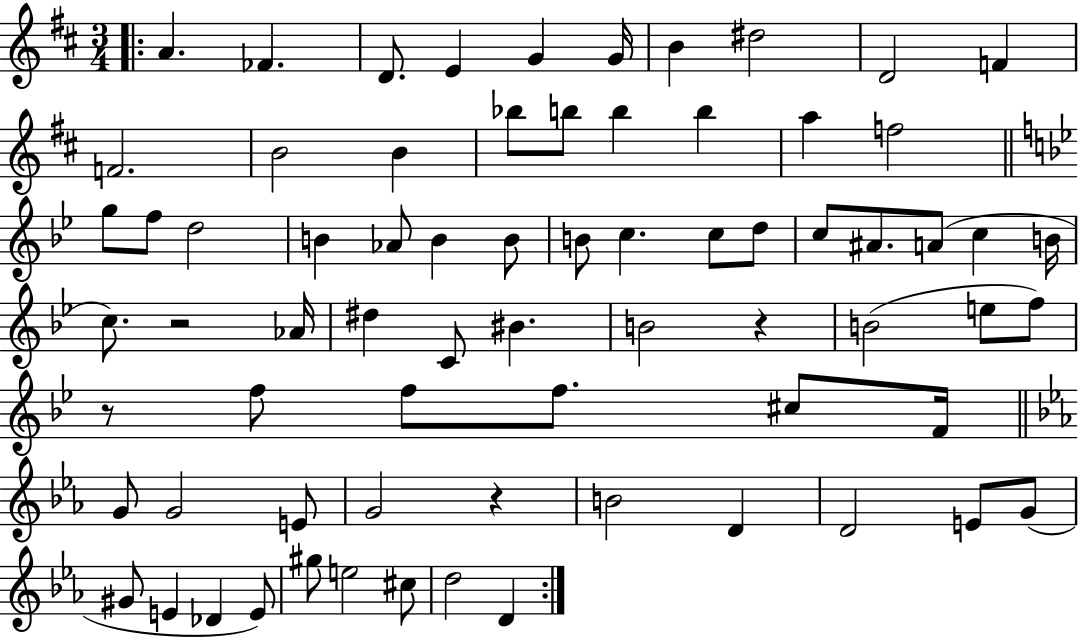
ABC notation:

X:1
T:
M:3/4
L:1/8
K:D
|: A3 _F3 | D3/2 E2 G2 G/2 | B2 ^d4 | D4 =F2 |
=F6 | B4 B2 | _b =b =b2 =b2 | a2 =f4 ||
K:Bb
g f d4 | =B2 _A =B2 =B | =B c3 c d | c ^A3/2 (=A c2 =B/2 |
c3/2) z4 _A/2 | ^d2 C ^B3 | =B4 z2 | (=B4 =e f) |
z f f f3/2 ^c F/2 ||
K:Eb
G G4 =E | G4 z2 | =B4 D2 | D4 =E (G |
^G =E2 _D2 =E) | ^g =e4 ^c | d4 D2 :|